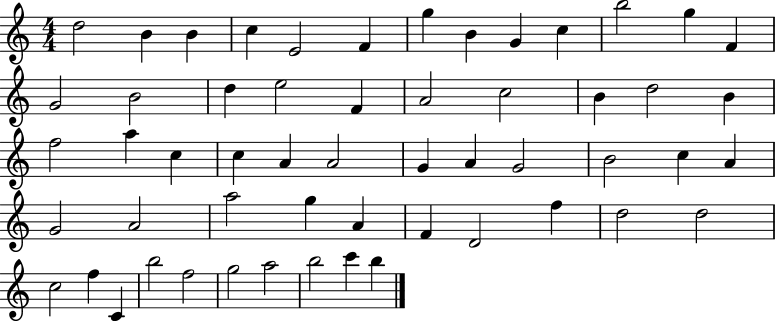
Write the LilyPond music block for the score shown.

{
  \clef treble
  \numericTimeSignature
  \time 4/4
  \key c \major
  d''2 b'4 b'4 | c''4 e'2 f'4 | g''4 b'4 g'4 c''4 | b''2 g''4 f'4 | \break g'2 b'2 | d''4 e''2 f'4 | a'2 c''2 | b'4 d''2 b'4 | \break f''2 a''4 c''4 | c''4 a'4 a'2 | g'4 a'4 g'2 | b'2 c''4 a'4 | \break g'2 a'2 | a''2 g''4 a'4 | f'4 d'2 f''4 | d''2 d''2 | \break c''2 f''4 c'4 | b''2 f''2 | g''2 a''2 | b''2 c'''4 b''4 | \break \bar "|."
}